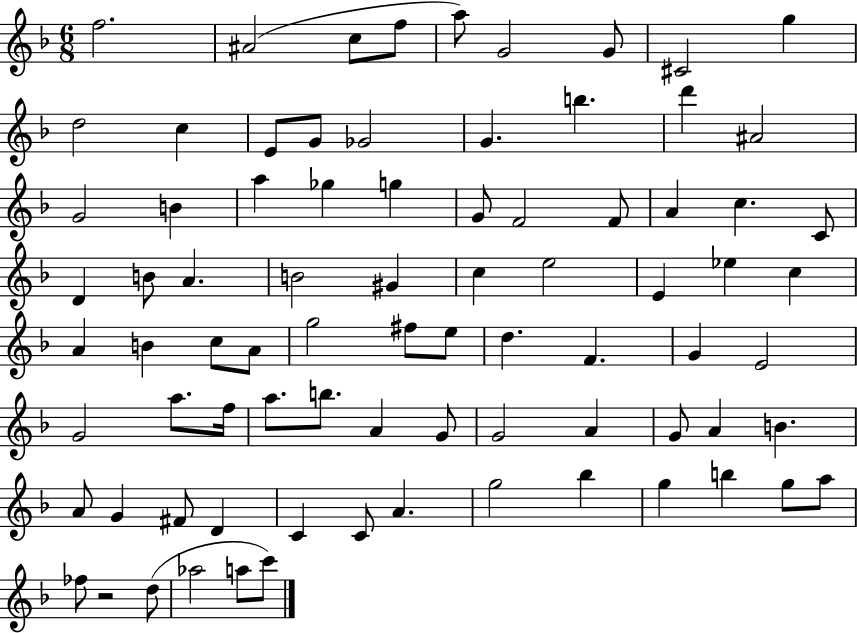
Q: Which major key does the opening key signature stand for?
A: F major